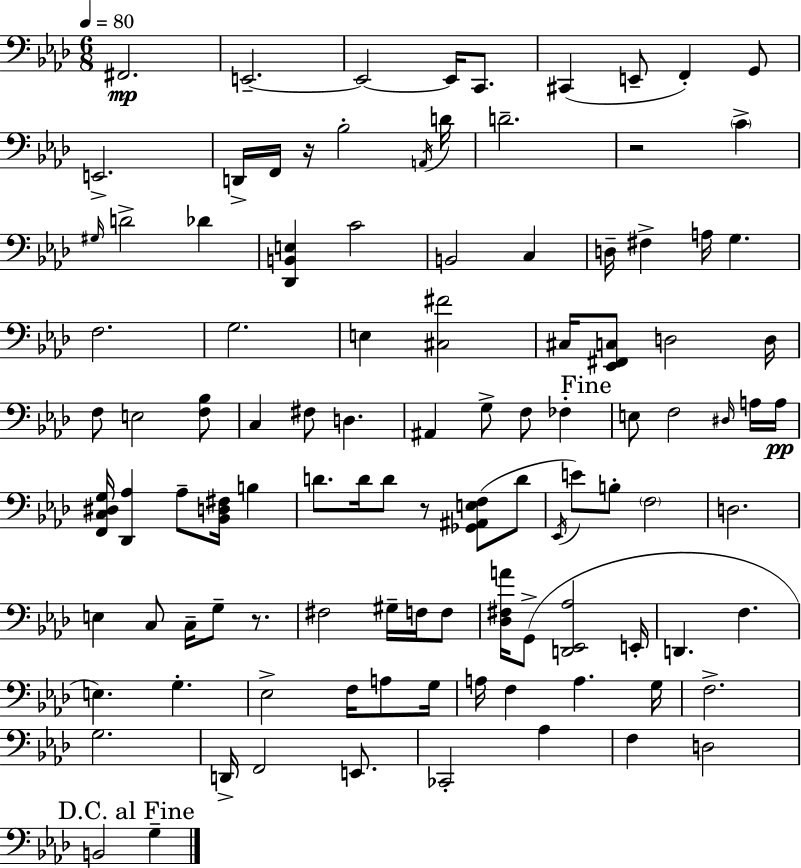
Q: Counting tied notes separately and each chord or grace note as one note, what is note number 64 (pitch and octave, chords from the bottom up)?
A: B3